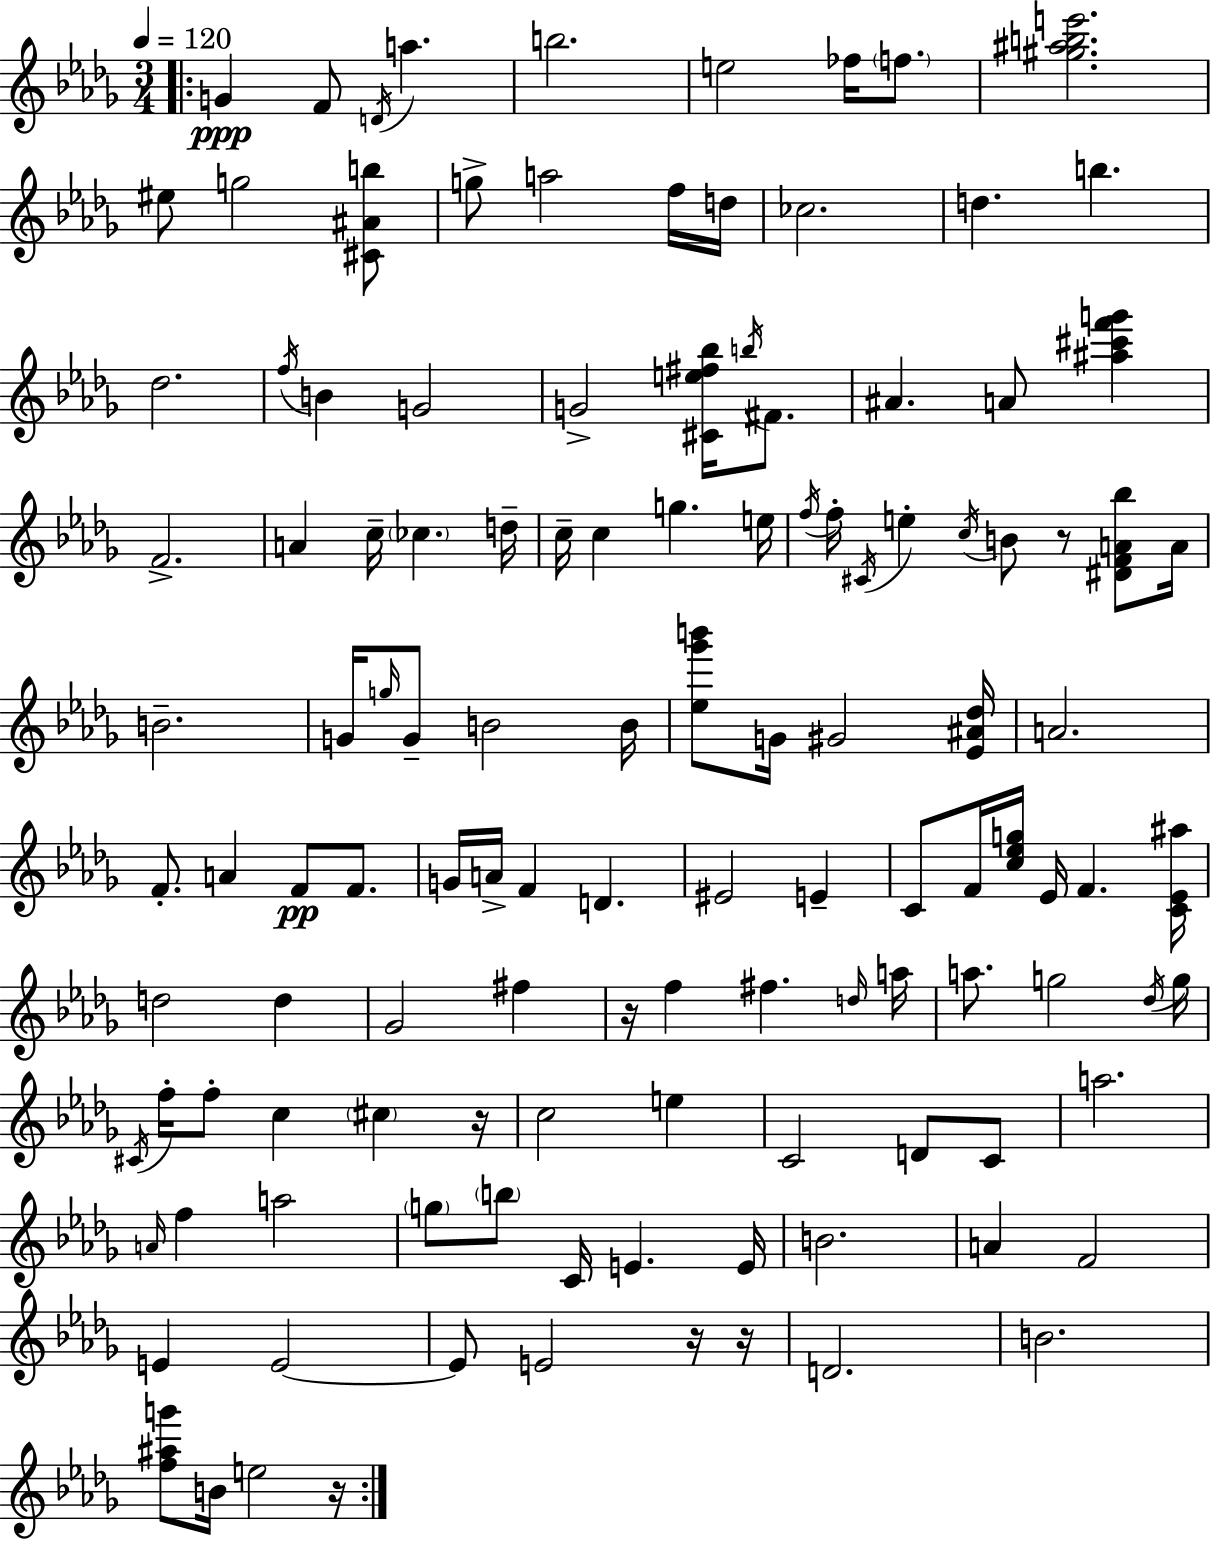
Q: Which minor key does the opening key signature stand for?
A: Bb minor